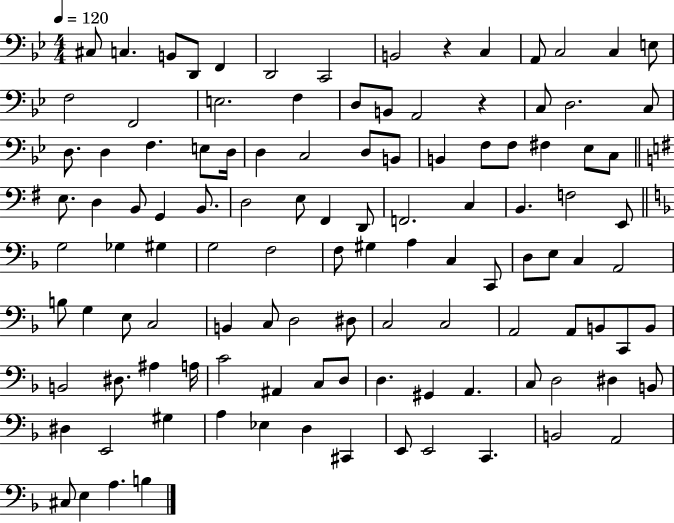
C#3/e C3/q. B2/e D2/e F2/q D2/h C2/h B2/h R/q C3/q A2/e C3/h C3/q E3/e F3/h F2/h E3/h. F3/q D3/e B2/e A2/h R/q C3/e D3/h. C3/e D3/e. D3/q F3/q. E3/e D3/s D3/q C3/h D3/e B2/e B2/q F3/e F3/e F#3/q Eb3/e C3/e E3/e. D3/q B2/e G2/q B2/e. D3/h E3/e F#2/q D2/e F2/h. C3/q B2/q. F3/h E2/e G3/h Gb3/q G#3/q G3/h F3/h F3/e G#3/q A3/q C3/q C2/e D3/e E3/e C3/q A2/h B3/e G3/q E3/e C3/h B2/q C3/e D3/h D#3/e C3/h C3/h A2/h A2/e B2/e C2/e B2/e B2/h D#3/e. A#3/q A3/s C4/h A#2/q C3/e D3/e D3/q. G#2/q A2/q. C3/e D3/h D#3/q B2/e D#3/q E2/h G#3/q A3/q Eb3/q D3/q C#2/q E2/e E2/h C2/q. B2/h A2/h C#3/e E3/q A3/q. B3/q